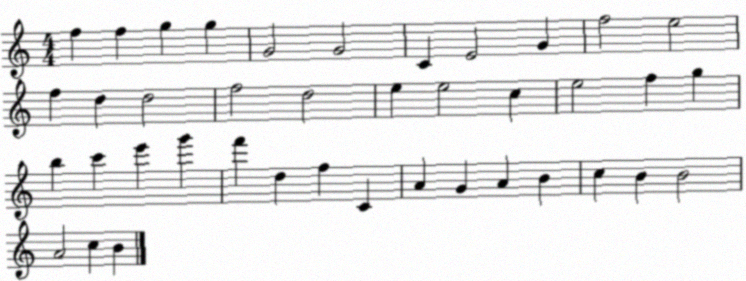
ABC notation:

X:1
T:
M:4/4
L:1/8
K:C
f2 f2 g2 g2 | G4 G4 | C2 E4 G2 | f4 e4 |
f2 d2 d4 | f4 d4 | e2 e4 c2 | e4 f2 g2 |
b2 c'2 e'2 g'2 | f'2 d2 f2 C2 | A2 G2 A2 B2 | c2 B2 B4 |
A4 c2 B2 |]